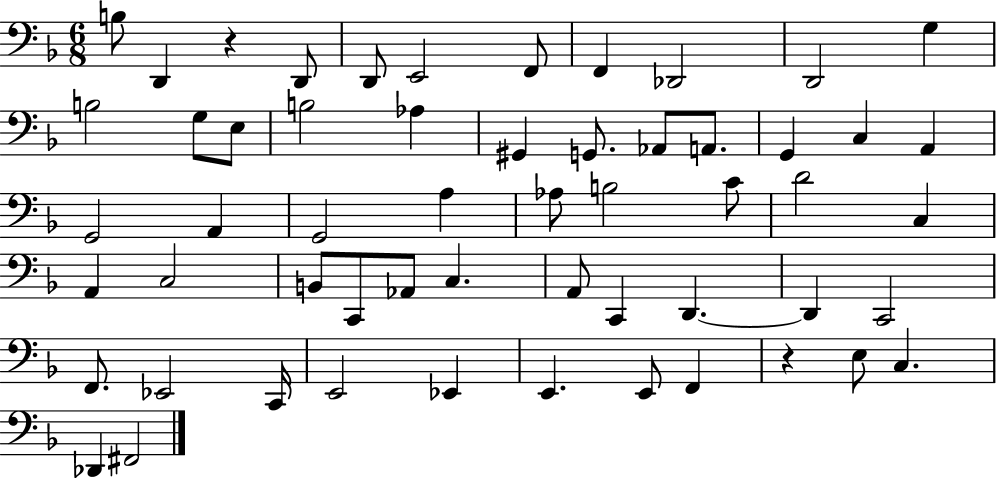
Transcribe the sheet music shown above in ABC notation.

X:1
T:
M:6/8
L:1/8
K:F clef=bass
=B, D,,2 z2 D,, | D,, E,,4 F,, | F,,2 _D,,4 | D,,4 G,2 |
=B,4 G, E, | =B,4 _A,2 | ^G,,2 =G,,3/2 _A,, =A,,3/2 | G,,2 C,2 A,,2 |
G,,4 A,,2 | G,,4 A,2 | _A, =B,4 C | D4 C,2 |
A,,2 C,4 | =B,, C,, _A,, C,3 | A,, C,,2 D,,3- | D,,2 C,,4 |
F,,3/2 _E,,4 C,,/2 | E,,4 _E,,2 | E,,3 E,, F,,2 | z2 E, C,3 |
_D,,2 ^F,,4 |]